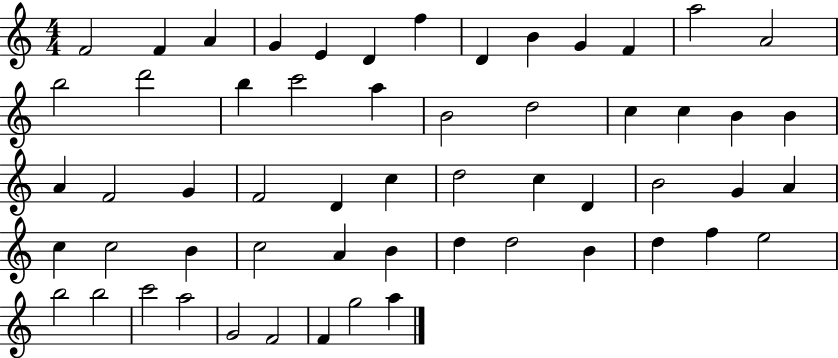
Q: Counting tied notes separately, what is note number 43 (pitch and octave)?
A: D5